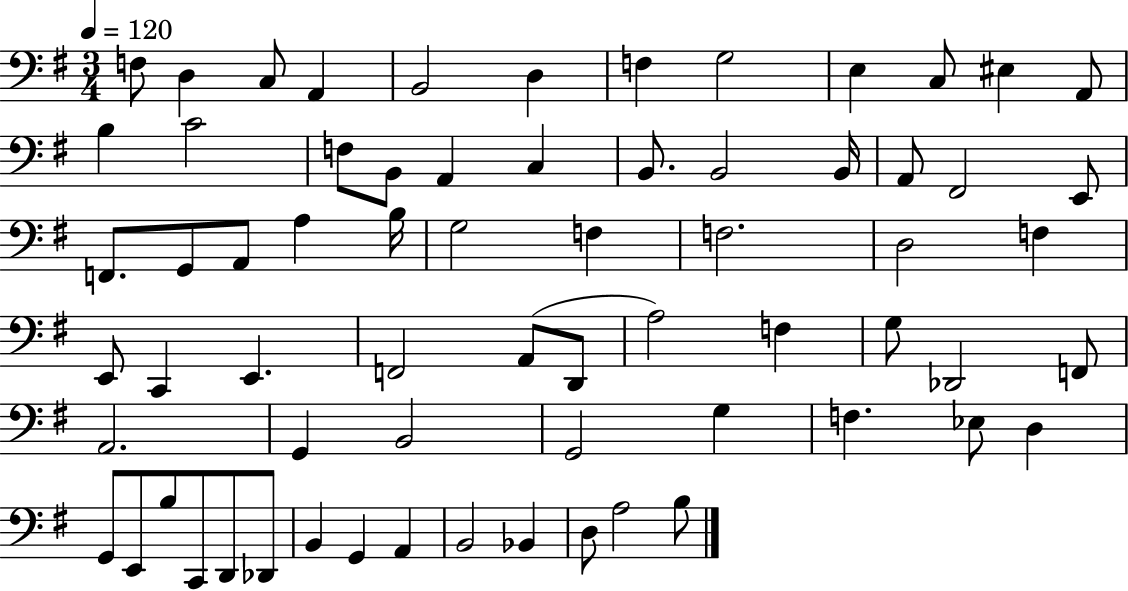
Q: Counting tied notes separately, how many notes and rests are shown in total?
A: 67